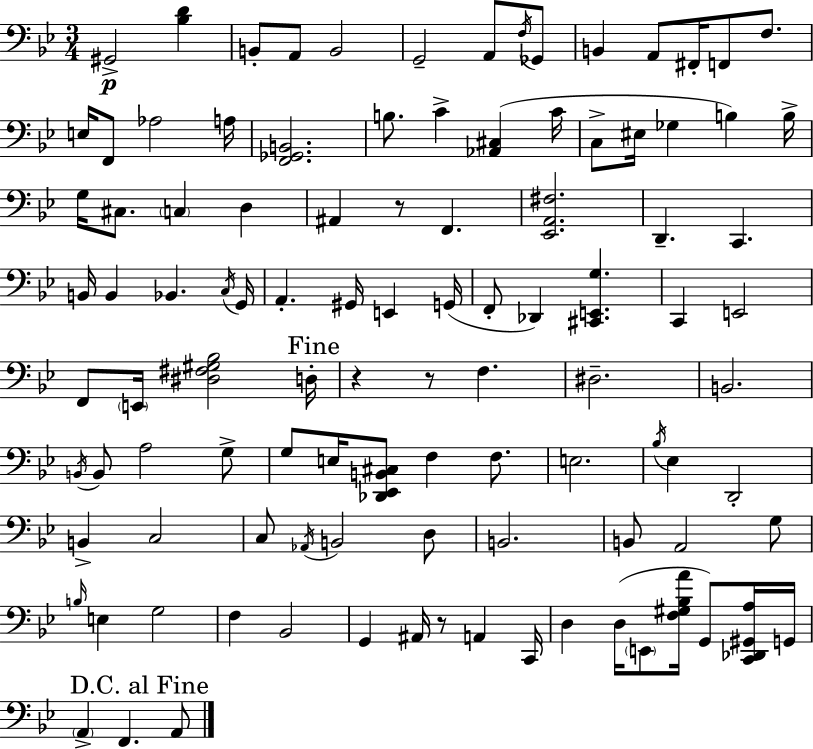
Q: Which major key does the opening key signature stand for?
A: Bb major